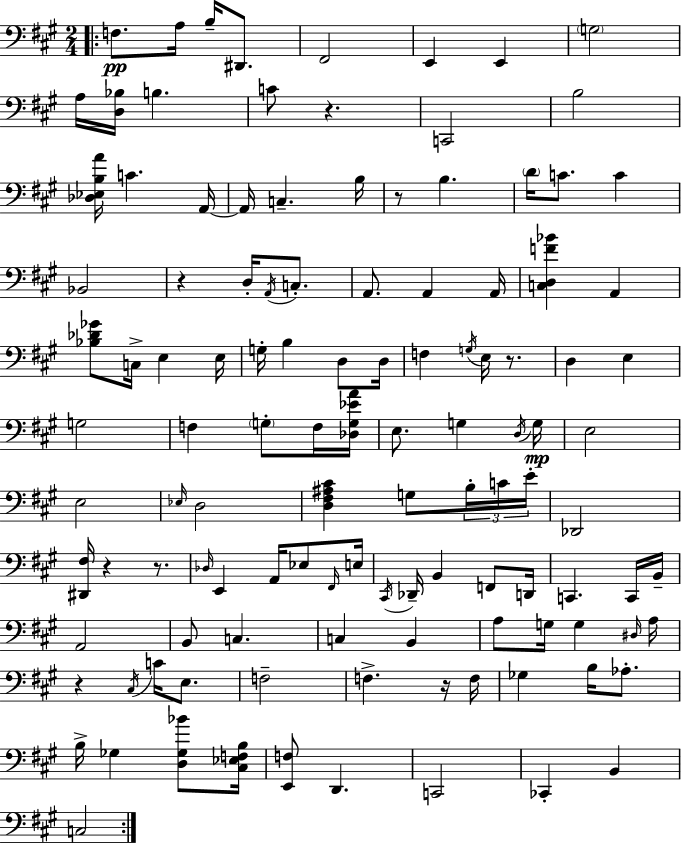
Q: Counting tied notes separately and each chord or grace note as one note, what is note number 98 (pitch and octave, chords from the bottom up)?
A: B3